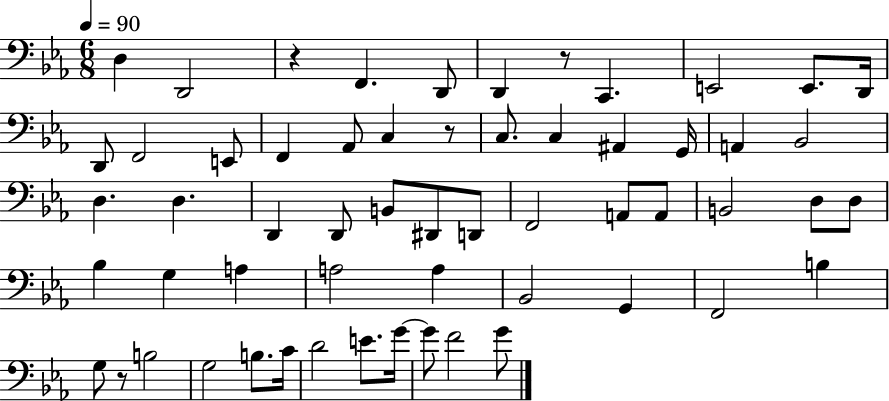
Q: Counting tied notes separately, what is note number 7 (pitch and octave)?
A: E2